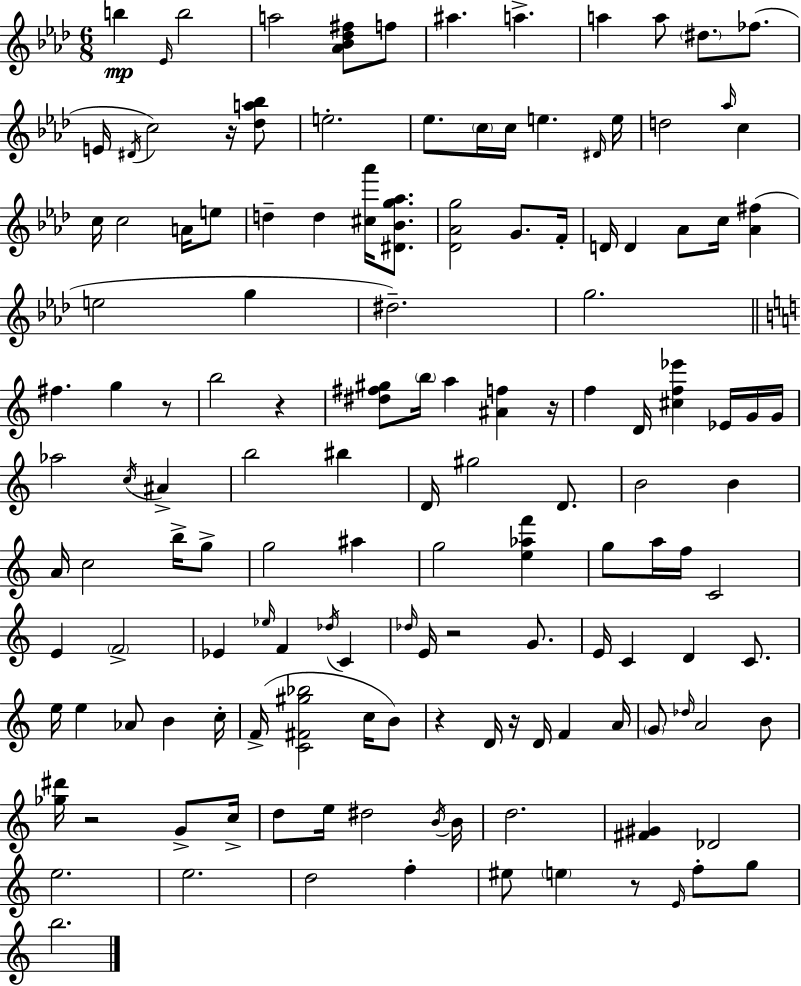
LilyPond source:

{
  \clef treble
  \numericTimeSignature
  \time 6/8
  \key aes \major
  b''4\mp \grace { ees'16 } b''2 | a''2 <aes' bes' des'' fis''>8 f''8 | ais''4. a''4.-> | a''4 a''8 \parenthesize dis''8. fes''8.( | \break e'16 \acciaccatura { dis'16 }) c''2 r16 <des'' a'' bes''>8 | e''2.-. | ees''8. \parenthesize c''16 c''16 e''4. \grace { dis'16 } e''16 | d''2 \grace { aes''16 } c''4 | \break c''16 c''2 a'16 e''8 | d''4-- d''4 <cis'' aes'''>16 <dis' bes' g'' aes''>8. | <des' aes' g''>2 g'8. f'16-. | d'16 d'4 aes'8 c''16 <aes' fis''>4( | \break e''2 g''4 | dis''2.--) | g''2. | \bar "||" \break \key c \major fis''4. g''4 r8 | b''2 r4 | <dis'' fis'' gis''>8 \parenthesize b''16 a''4 <ais' f''>4 r16 | f''4 d'16 <cis'' f'' ees'''>4 ees'16 g'16 g'16 | \break aes''2 \acciaccatura { c''16 } ais'4-> | b''2 bis''4 | d'16 gis''2 d'8. | b'2 b'4 | \break a'16 c''2 b''16-> g''8-> | g''2 ais''4 | g''2 <e'' aes'' f'''>4 | g''8 a''16 f''16 c'2 | \break e'4 \parenthesize f'2-> | ees'4 \grace { ees''16 } f'4 \acciaccatura { des''16 } c'4 | \grace { des''16 } e'16 r2 g'8. | e'16 c'4 d'4 c'8. | \break e''16 e''4 aes'8 b'4 c''16-. | f'16->( <c' fis' gis'' bes''>2 c''16 b'8) | r4 d'16 r16 d'16 f'4 a'16 | \parenthesize g'8 \grace { des''16 } a'2 b'8 | \break <ges'' dis'''>16 r2 g'8-> c''16-> | d''8 e''16 dis''2 \acciaccatura { b'16 } b'16 | d''2. | <fis' gis'>4 des'2 | \break e''2. | e''2. | d''2 f''4-. | eis''8 \parenthesize e''4 r8 \grace { e'16 } f''8-. g''8 | \break b''2. | \bar "|."
}